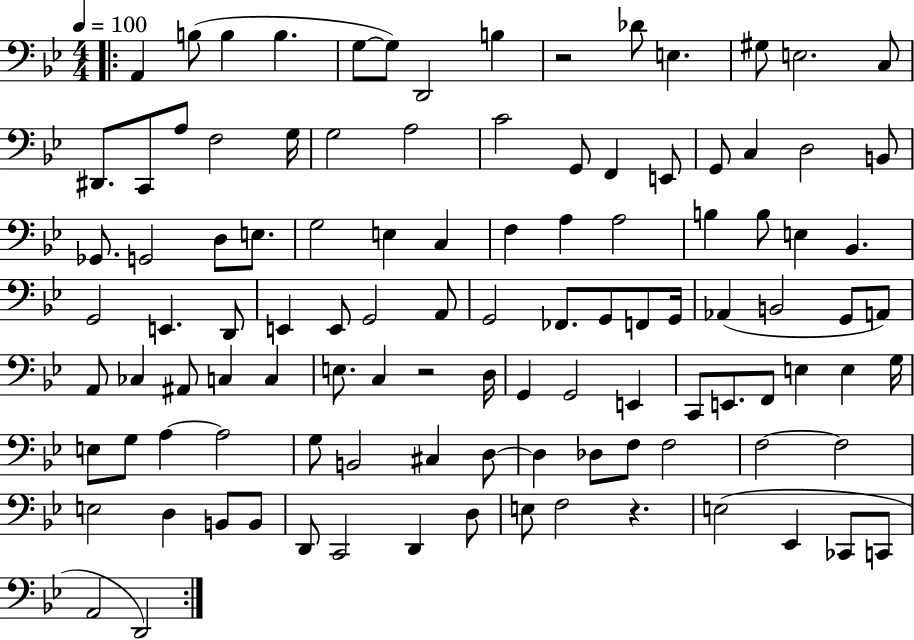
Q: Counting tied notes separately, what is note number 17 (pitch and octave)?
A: F3